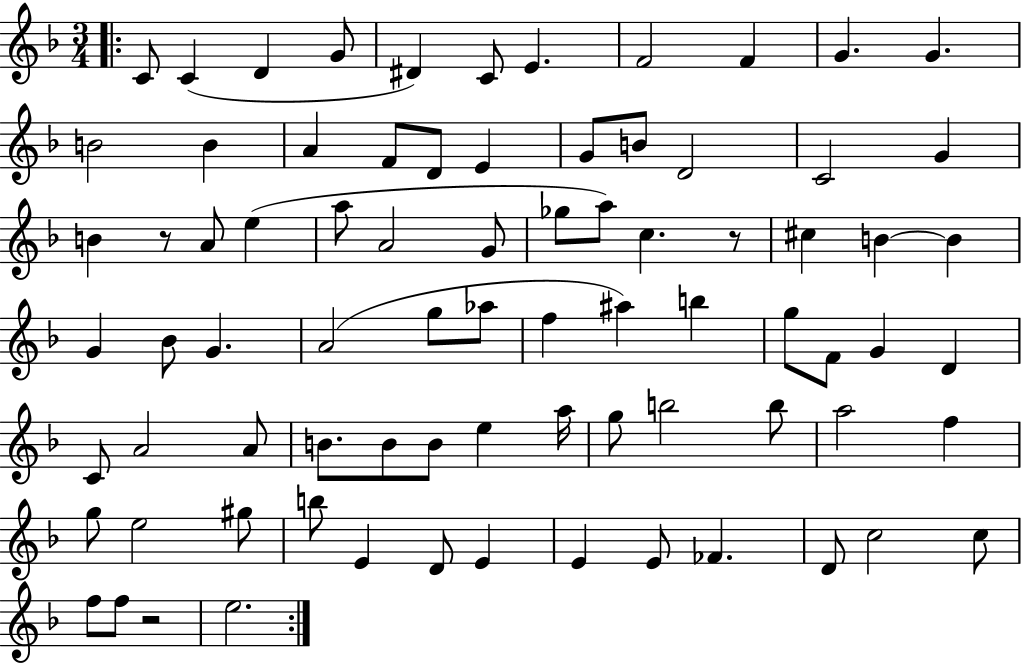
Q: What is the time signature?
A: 3/4